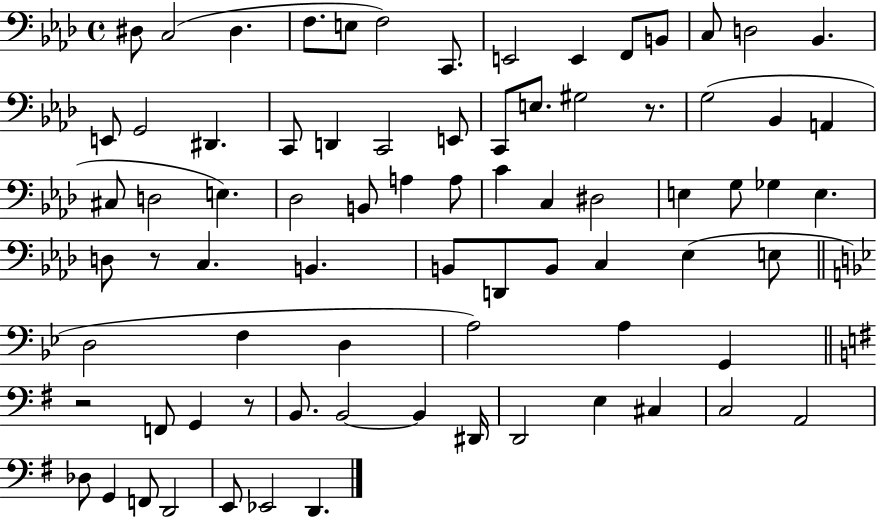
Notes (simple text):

D#3/e C3/h D#3/q. F3/e. E3/e F3/h C2/e. E2/h E2/q F2/e B2/e C3/e D3/h Bb2/q. E2/e G2/h D#2/q. C2/e D2/q C2/h E2/e C2/e E3/e. G#3/h R/e. G3/h Bb2/q A2/q C#3/e D3/h E3/q. Db3/h B2/e A3/q A3/e C4/q C3/q D#3/h E3/q G3/e Gb3/q E3/q. D3/e R/e C3/q. B2/q. B2/e D2/e B2/e C3/q Eb3/q E3/e D3/h F3/q D3/q A3/h A3/q G2/q R/h F2/e G2/q R/e B2/e. B2/h B2/q D#2/s D2/h E3/q C#3/q C3/h A2/h Db3/e G2/q F2/e D2/h E2/e Eb2/h D2/q.